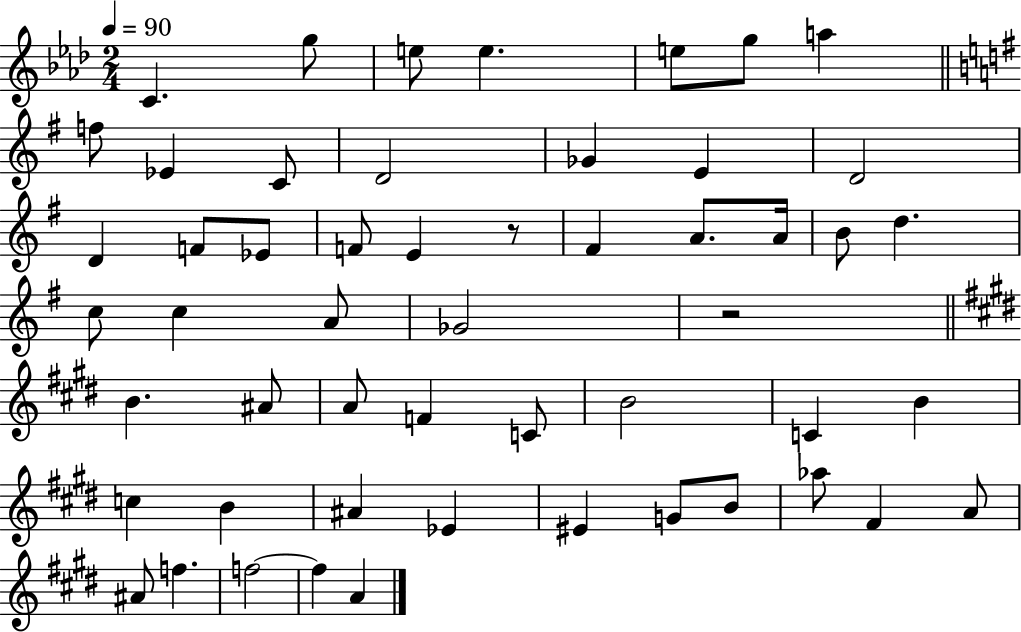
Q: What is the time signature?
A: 2/4